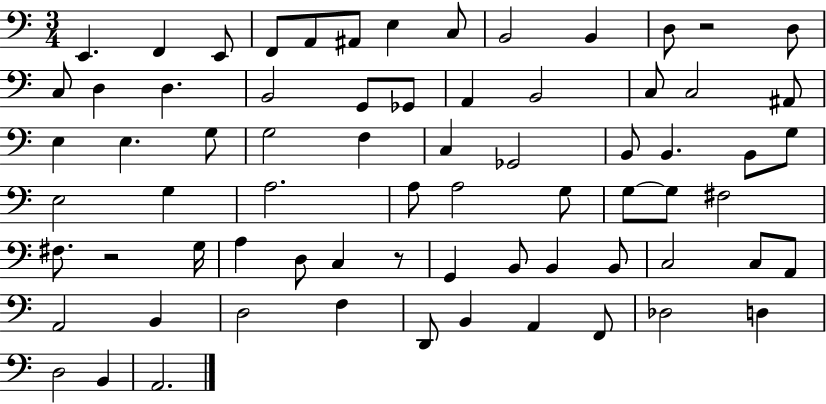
X:1
T:
M:3/4
L:1/8
K:C clef=bass
E,,3 F,,2 E,, | F,, A,, ^A,, E,2 C, | B,,4 B,,2 | D, z4 D, |
C, D,2 D,3 | B,,4 G,, _G,, | A,,2 B,,4 | C, C,4 ^A,, |
E,2 E,3 G, | G,4 F,2 | C,2 _G,,4 | B,, B,,3 B,, G, |
E,4 G,2 | A,6 | A, A,4 G, | G,- G, ^F,4 |
^F,3/2 z4 G,/2 | A,2 D, C,2 z | G,,2 B,, B,,2 B,, | C,4 C, A,, |
A,,4 B,,2 | D,4 F,2 | D,, B,,2 A,,2 F,, | _D,4 =D,2 |
D,4 B,,2 | A,,6 |]